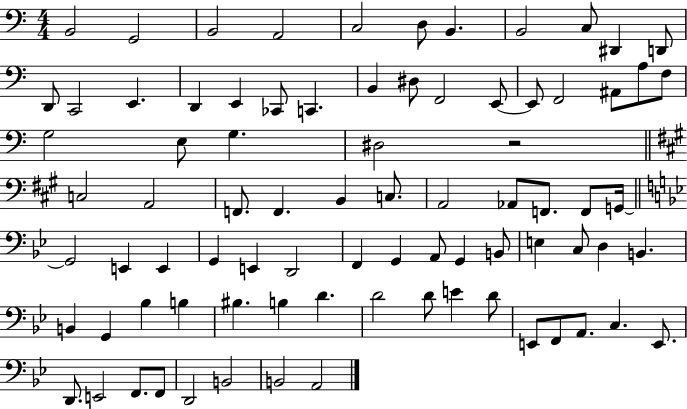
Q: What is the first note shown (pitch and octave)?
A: B2